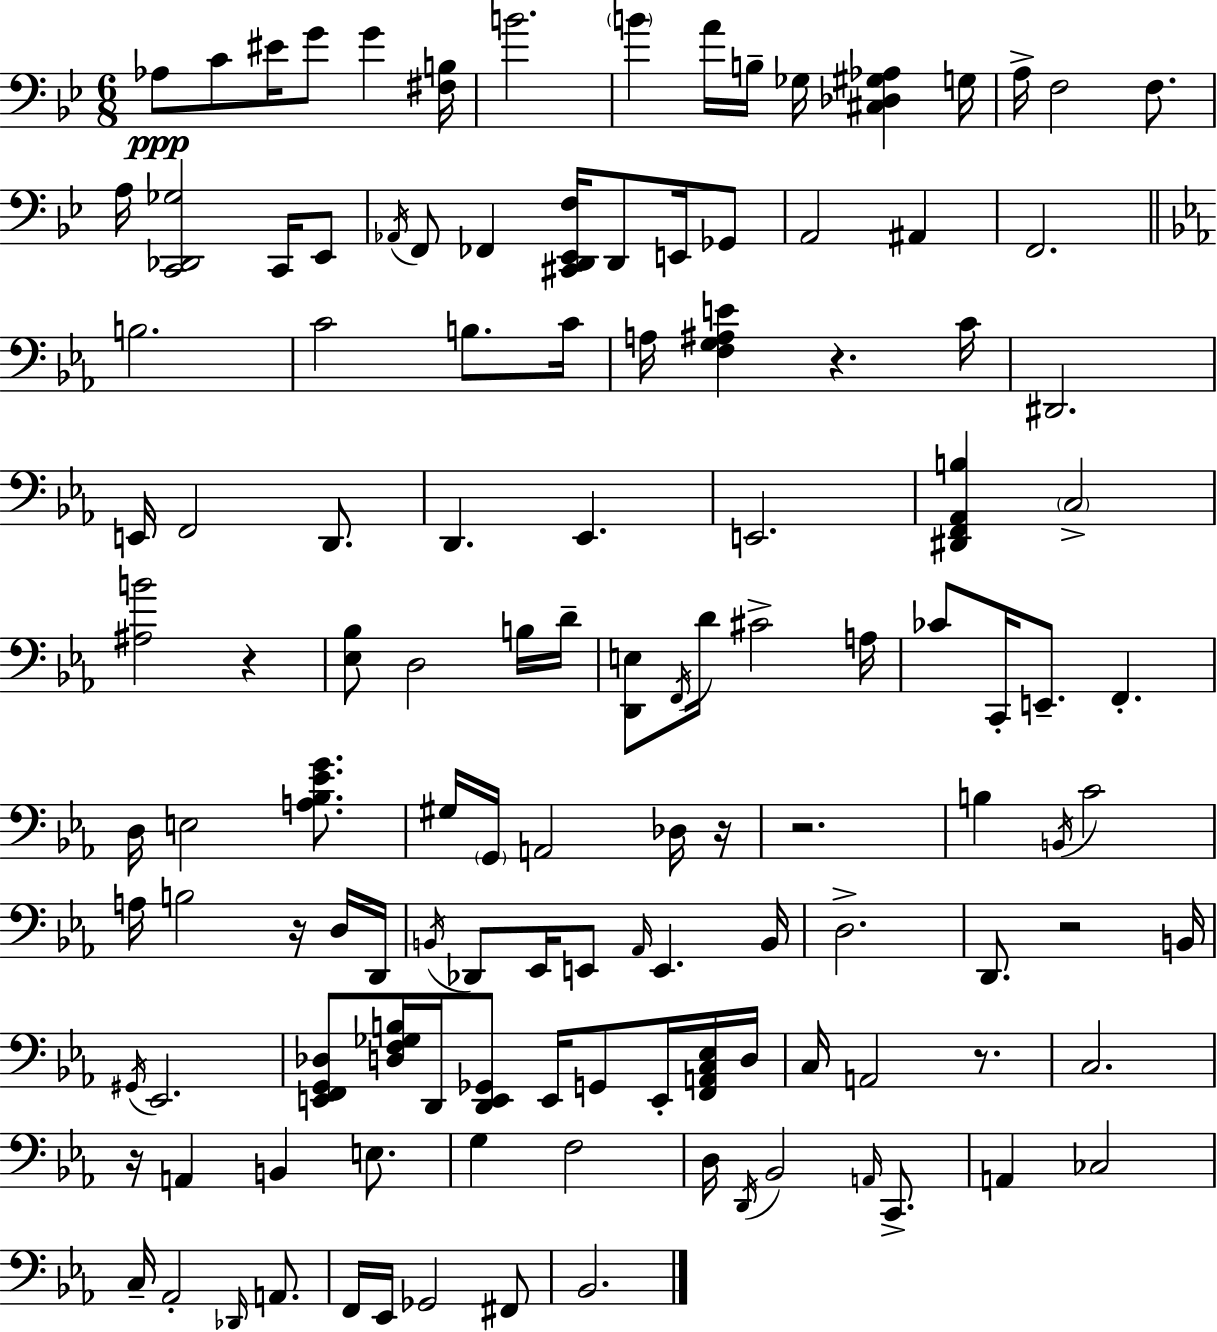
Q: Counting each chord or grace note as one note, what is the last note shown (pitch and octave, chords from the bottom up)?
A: Bb2